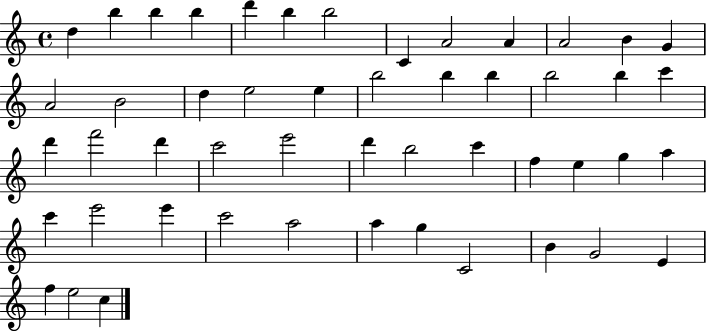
D5/q B5/q B5/q B5/q D6/q B5/q B5/h C4/q A4/h A4/q A4/h B4/q G4/q A4/h B4/h D5/q E5/h E5/q B5/h B5/q B5/q B5/h B5/q C6/q D6/q F6/h D6/q C6/h E6/h D6/q B5/h C6/q F5/q E5/q G5/q A5/q C6/q E6/h E6/q C6/h A5/h A5/q G5/q C4/h B4/q G4/h E4/q F5/q E5/h C5/q